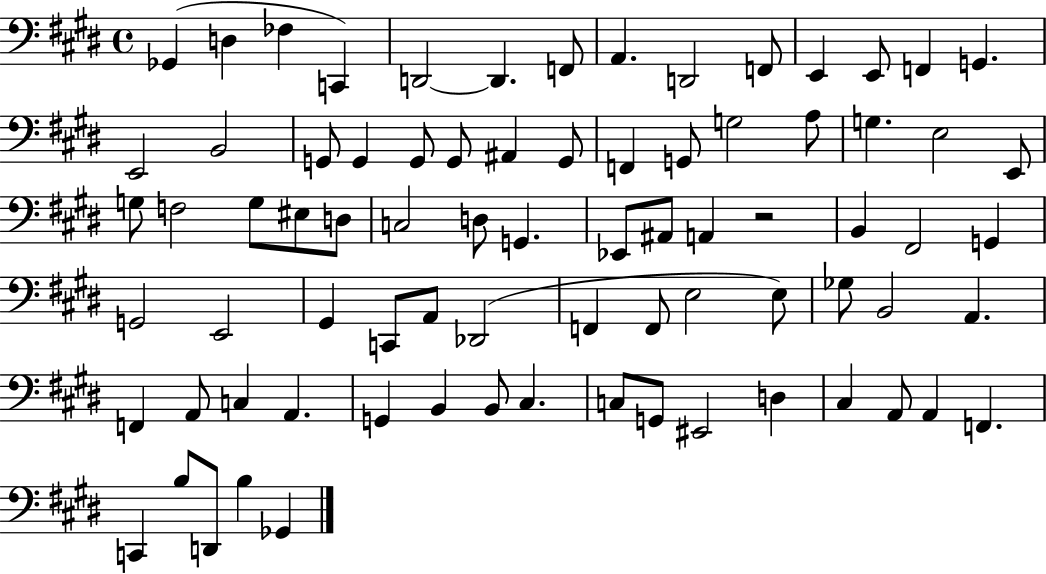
{
  \clef bass
  \time 4/4
  \defaultTimeSignature
  \key e \major
  ges,4( d4 fes4 c,4) | d,2~ d,4. f,8 | a,4. d,2 f,8 | e,4 e,8 f,4 g,4. | \break e,2 b,2 | g,8 g,4 g,8 g,8 ais,4 g,8 | f,4 g,8 g2 a8 | g4. e2 e,8 | \break g8 f2 g8 eis8 d8 | c2 d8 g,4. | ees,8 ais,8 a,4 r2 | b,4 fis,2 g,4 | \break g,2 e,2 | gis,4 c,8 a,8 des,2( | f,4 f,8 e2 e8) | ges8 b,2 a,4. | \break f,4 a,8 c4 a,4. | g,4 b,4 b,8 cis4. | c8 g,8 eis,2 d4 | cis4 a,8 a,4 f,4. | \break c,4 b8 d,8 b4 ges,4 | \bar "|."
}